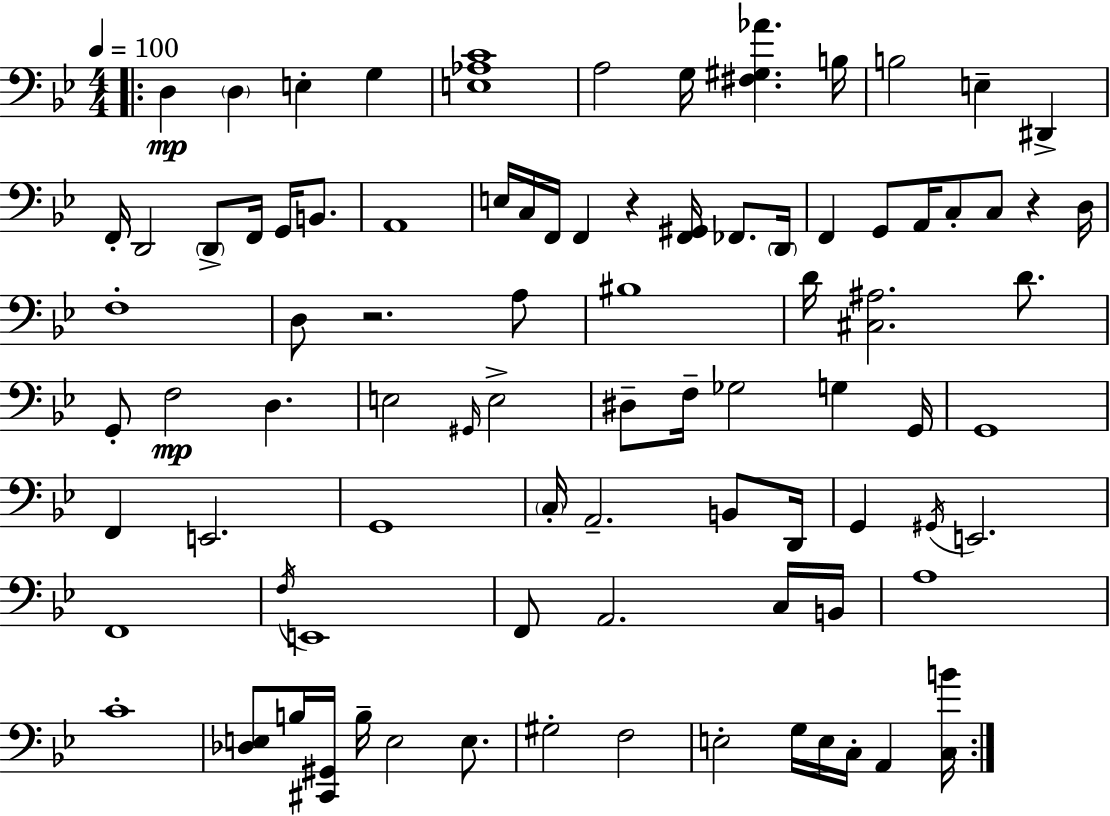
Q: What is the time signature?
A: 4/4